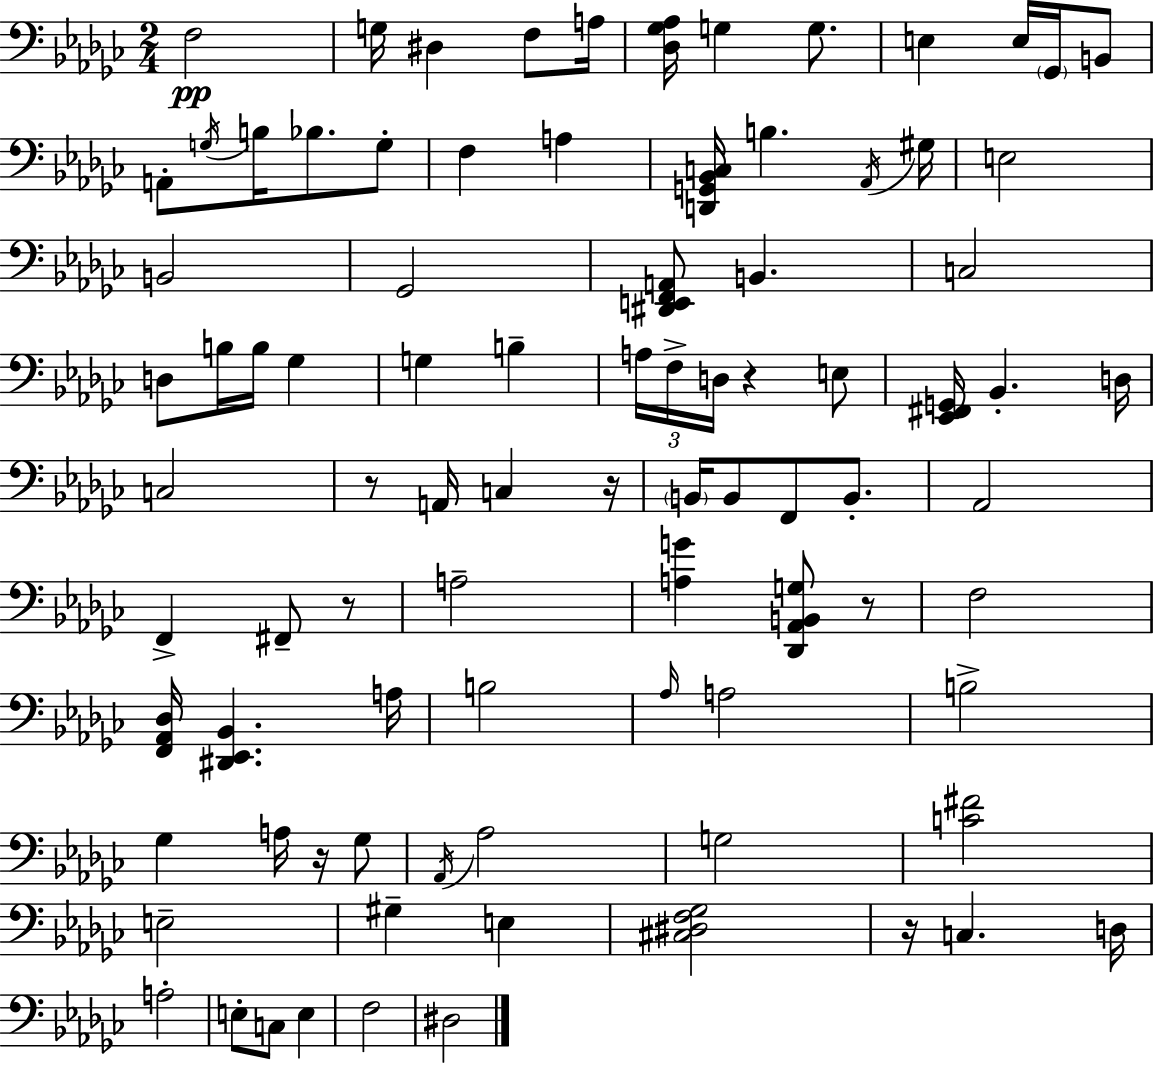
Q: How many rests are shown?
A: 7